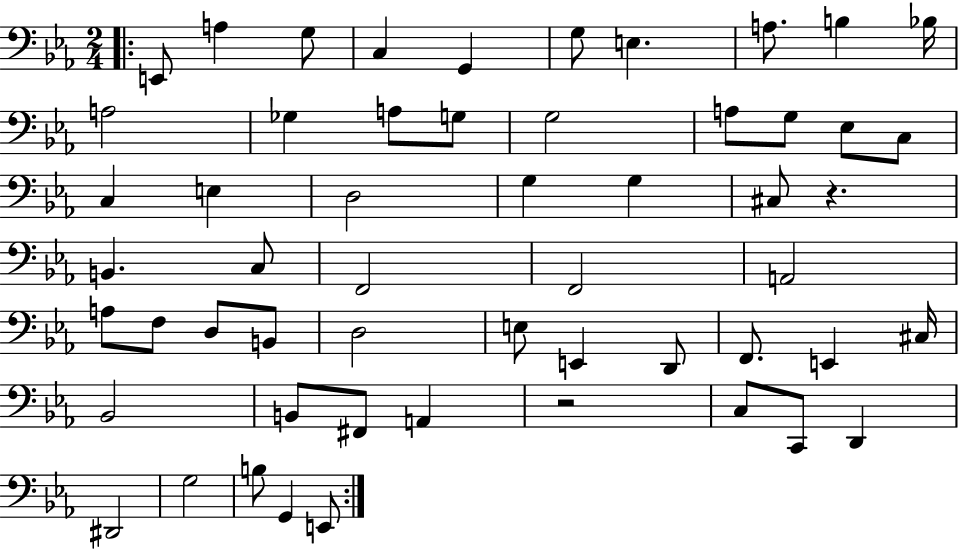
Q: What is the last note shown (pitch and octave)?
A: E2